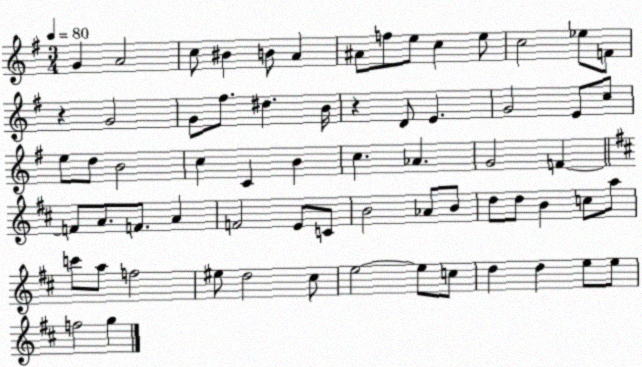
X:1
T:
M:3/4
L:1/8
Q:1/4=80
K:G
G2 A4 | c ^B2 =B A2 | ^A =f e c2 e | c4 _e =F |
z2 G4 | G f3/2 ^d3 B/2 | z2 D E3 | G4 E c |
e d B4 | c2 C2 B2 | c3 _A3 | G4 =F2- ||
K:Bm
=F A3/2 =F3/2 A2 | =F4 E =C | B4 _A B | d d B2 =c a |
=c' a =f4 | ^e d4 c | e4- e =c | d2 d2 e e |
=f4 g2 |]